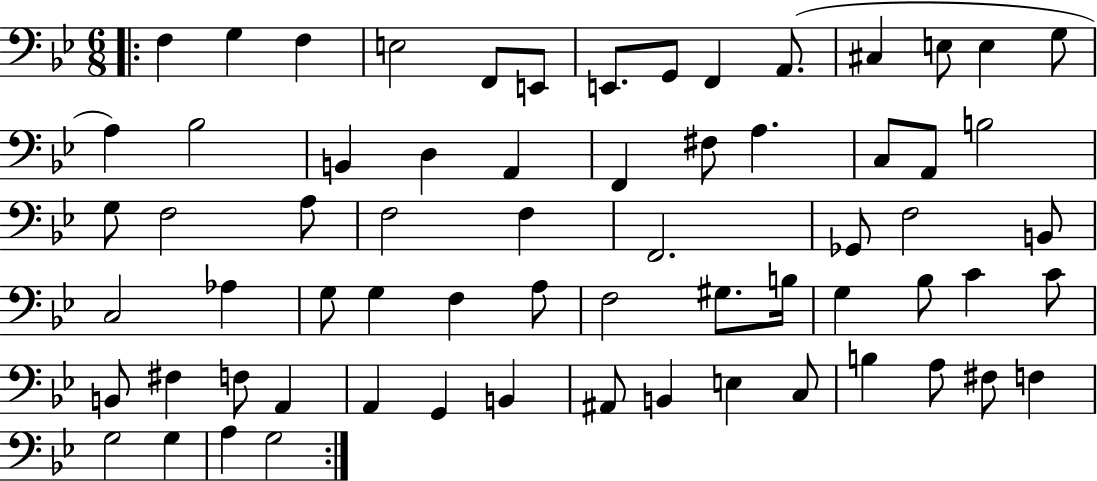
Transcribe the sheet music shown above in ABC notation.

X:1
T:
M:6/8
L:1/8
K:Bb clef=bass
|: F,2 G,2 F,2 | =E,4 F,, =E,, | =E,,3/2 G,, F,,2 (A,,3/2 | ^C,2 =E, =E,2 G, |
A,2) B,4 | =B,,2 D,2 A,,2 | F,,2 ^F, A,3 | C, A,, =B,4 |
G, F,4 A, | F,4 F,2 | F,,6 | _G,, F,4 =B,, |
C,4 _A,2 | G, G,2 F,2 A, | F,4 ^G,3/2 =B,/2 | G,2 B, C2 C |
=B,, ^F,2 =F, A,,2 | A,,2 G,,2 =B,,2 | ^A,, =B,,2 =E,2 C, | =B,2 A, ^F, =F,2 |
G,4 G,2 | A,2 G,4 :|